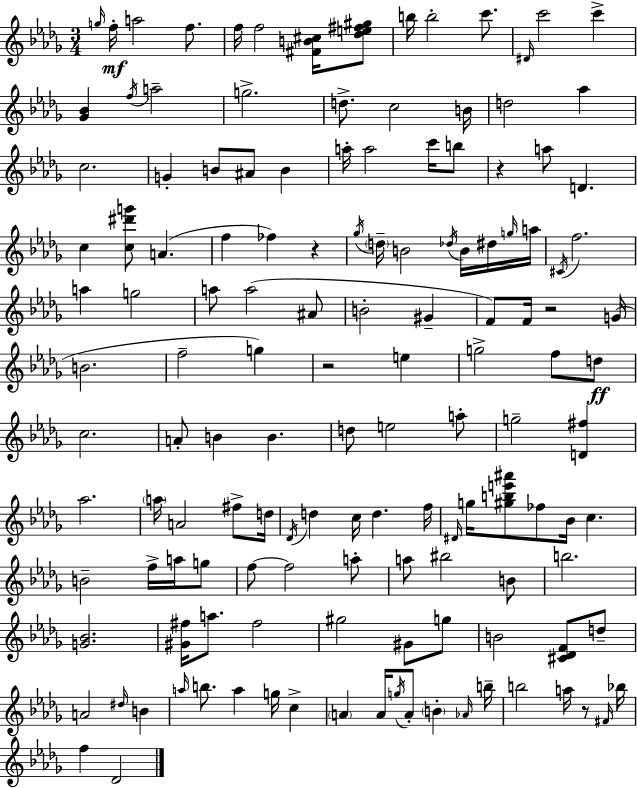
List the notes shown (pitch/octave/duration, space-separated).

{G5/s} F5/s A5/h F5/e. F5/s F5/h [F#4,B4,C#5]/s [Db5,E5,F#5,G#5]/e B5/s B5/h C6/e. {D#4/s} C6/h C6/q [Gb4,Bb4]/q {F5/s} A5/h G5/h. D5/e. C5/h B4/s D5/h Ab5/q C5/h. G4/q B4/e A#4/e B4/q A5/s A5/h C6/s B5/e R/q A5/e D4/q. C5/q [C5,D#6,G6]/e A4/q. F5/q Fb5/q R/q {Gb5/s} D5/s B4/h {Db5/s} B4/s D#5/s {G5/s} A5/s {C#4/s} F5/h. A5/q G5/h A5/e A5/h A#4/e B4/h G#4/q F4/e F4/s R/h G4/s B4/h. F5/h G5/q R/h E5/q G5/h F5/e D5/e C5/h. A4/e B4/q B4/q. D5/e E5/h A5/e G5/h [D4,F#5]/q Ab5/h. A5/s A4/h F#5/e D5/s {Db4/s} D5/q C5/s D5/q. F5/s {D#4/s} G5/s [G#5,B5,E6,A#6]/e Fb5/e Bb4/s C5/q. B4/h F5/s A5/s G5/e F5/e F5/h A5/e A5/e B#5/h B4/e B5/h. [G4,Bb4]/h. [G#4,F#5]/s A5/e. F#5/h G#5/h G#4/e G5/e B4/h [C#4,Db4,F4]/e D5/e A4/h {D#5/s} B4/q {A5/s} B5/e. A5/q G5/s C5/q A4/q A4/s {G5/s} A4/e B4/q {Ab4/s} B5/s B5/h A5/s R/e {F#4/s} Bb5/s F5/q Db4/h